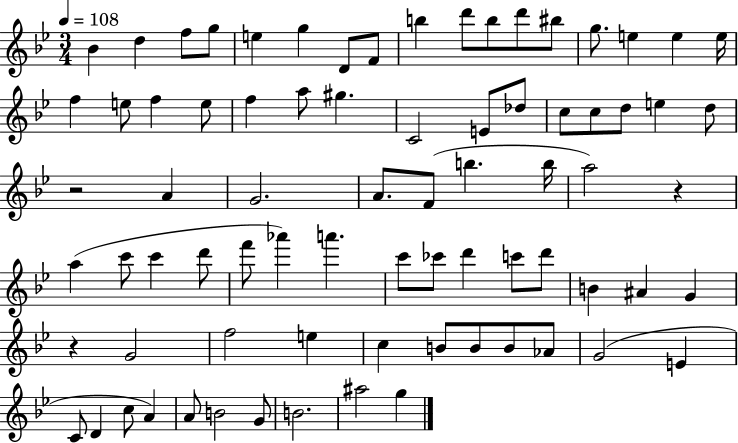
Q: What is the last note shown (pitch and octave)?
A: G5